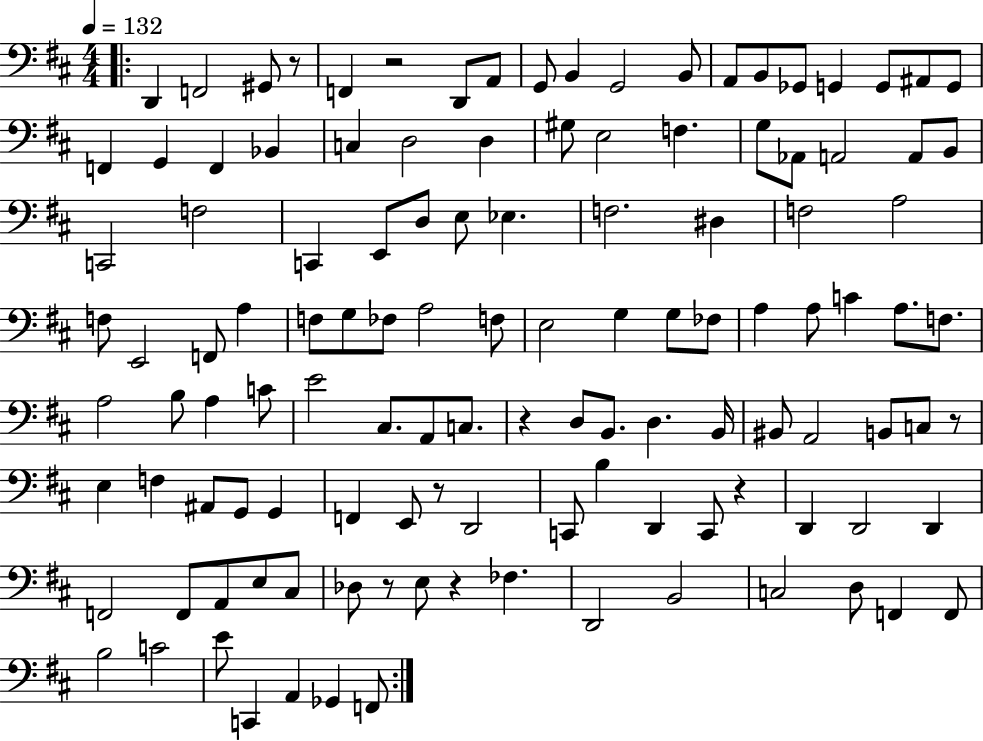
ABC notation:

X:1
T:
M:4/4
L:1/8
Q:1/4=132
K:D clef=bass
|: D,,2 =F,,4 ^G,, z | =F,,2 z4 D,, A,, | G,, B,,2 G,,4 B,, | A,, B,, _G,, =G,,2 =G,, ^A,, =G,, |
=F,,2 G,,2 =F,,2 _B,,2 | =C,2 D,4 D,2 | ^G, E,4 =F,3 | G, _A,, =A,,4 =A,, B,, |
=C,,4 =F,4 | =C,,2 E,, D, E, _E,3 | =F,6 ^D,2 | =F,4 A,4 |
=F, E,,4 =F,, A,2 | =F, G, _F, A,4 =F, | E,4 G,2 G, _F, | A,2 A, =C2 A,3/2 =F,3/2 |
A,4 B, A,2 =C | E4 C,3/2 A,, =C,3/2 | z2 D, B,,3/2 D,3 B,,/2 | ^B,, A,,4 =B,, =C, z |
E,2 =F,2 ^A,, G,, G,,2 | =F,,2 E,, z D,,4 | =C,, B,2 D,,2 =C,, z2 | D,,2 D,,4 D,,2 |
=F,,4 =F,, A,, E, C, | _D, z E, z2 _F,3 | D,,4 B,,4 | =C,4 D, =F,,2 =F,, |
B,4 =C4 | E =C,,2 A,,2 _G,,2 =F,, :|